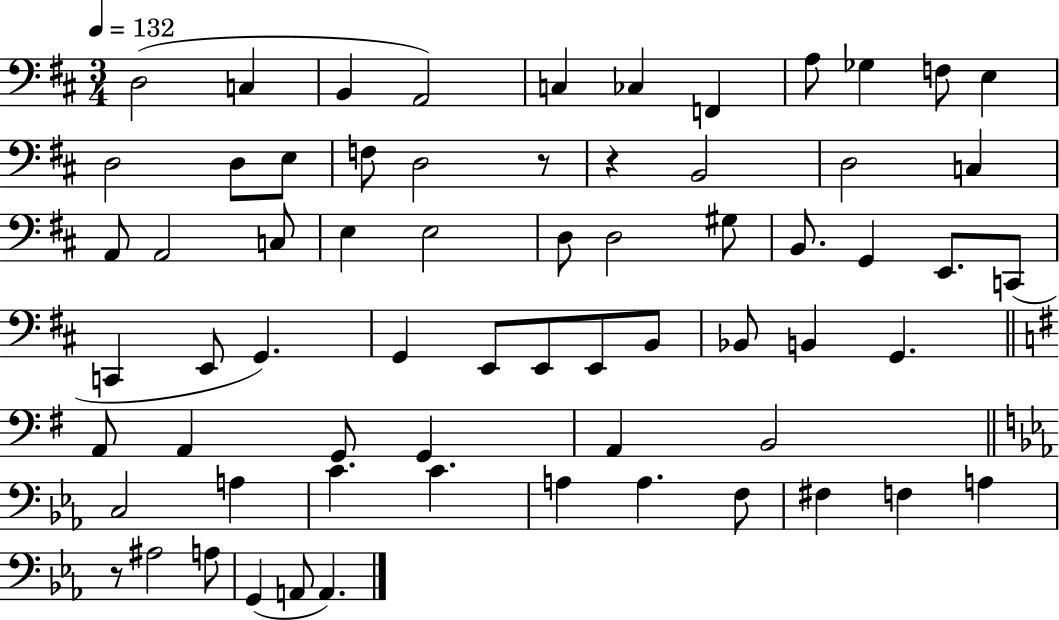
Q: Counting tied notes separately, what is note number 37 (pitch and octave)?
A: E2